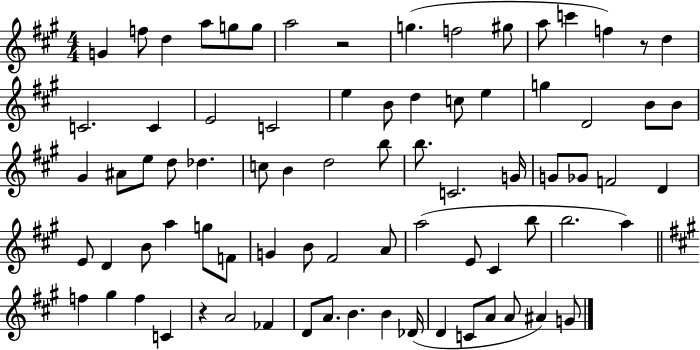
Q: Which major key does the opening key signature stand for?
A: A major